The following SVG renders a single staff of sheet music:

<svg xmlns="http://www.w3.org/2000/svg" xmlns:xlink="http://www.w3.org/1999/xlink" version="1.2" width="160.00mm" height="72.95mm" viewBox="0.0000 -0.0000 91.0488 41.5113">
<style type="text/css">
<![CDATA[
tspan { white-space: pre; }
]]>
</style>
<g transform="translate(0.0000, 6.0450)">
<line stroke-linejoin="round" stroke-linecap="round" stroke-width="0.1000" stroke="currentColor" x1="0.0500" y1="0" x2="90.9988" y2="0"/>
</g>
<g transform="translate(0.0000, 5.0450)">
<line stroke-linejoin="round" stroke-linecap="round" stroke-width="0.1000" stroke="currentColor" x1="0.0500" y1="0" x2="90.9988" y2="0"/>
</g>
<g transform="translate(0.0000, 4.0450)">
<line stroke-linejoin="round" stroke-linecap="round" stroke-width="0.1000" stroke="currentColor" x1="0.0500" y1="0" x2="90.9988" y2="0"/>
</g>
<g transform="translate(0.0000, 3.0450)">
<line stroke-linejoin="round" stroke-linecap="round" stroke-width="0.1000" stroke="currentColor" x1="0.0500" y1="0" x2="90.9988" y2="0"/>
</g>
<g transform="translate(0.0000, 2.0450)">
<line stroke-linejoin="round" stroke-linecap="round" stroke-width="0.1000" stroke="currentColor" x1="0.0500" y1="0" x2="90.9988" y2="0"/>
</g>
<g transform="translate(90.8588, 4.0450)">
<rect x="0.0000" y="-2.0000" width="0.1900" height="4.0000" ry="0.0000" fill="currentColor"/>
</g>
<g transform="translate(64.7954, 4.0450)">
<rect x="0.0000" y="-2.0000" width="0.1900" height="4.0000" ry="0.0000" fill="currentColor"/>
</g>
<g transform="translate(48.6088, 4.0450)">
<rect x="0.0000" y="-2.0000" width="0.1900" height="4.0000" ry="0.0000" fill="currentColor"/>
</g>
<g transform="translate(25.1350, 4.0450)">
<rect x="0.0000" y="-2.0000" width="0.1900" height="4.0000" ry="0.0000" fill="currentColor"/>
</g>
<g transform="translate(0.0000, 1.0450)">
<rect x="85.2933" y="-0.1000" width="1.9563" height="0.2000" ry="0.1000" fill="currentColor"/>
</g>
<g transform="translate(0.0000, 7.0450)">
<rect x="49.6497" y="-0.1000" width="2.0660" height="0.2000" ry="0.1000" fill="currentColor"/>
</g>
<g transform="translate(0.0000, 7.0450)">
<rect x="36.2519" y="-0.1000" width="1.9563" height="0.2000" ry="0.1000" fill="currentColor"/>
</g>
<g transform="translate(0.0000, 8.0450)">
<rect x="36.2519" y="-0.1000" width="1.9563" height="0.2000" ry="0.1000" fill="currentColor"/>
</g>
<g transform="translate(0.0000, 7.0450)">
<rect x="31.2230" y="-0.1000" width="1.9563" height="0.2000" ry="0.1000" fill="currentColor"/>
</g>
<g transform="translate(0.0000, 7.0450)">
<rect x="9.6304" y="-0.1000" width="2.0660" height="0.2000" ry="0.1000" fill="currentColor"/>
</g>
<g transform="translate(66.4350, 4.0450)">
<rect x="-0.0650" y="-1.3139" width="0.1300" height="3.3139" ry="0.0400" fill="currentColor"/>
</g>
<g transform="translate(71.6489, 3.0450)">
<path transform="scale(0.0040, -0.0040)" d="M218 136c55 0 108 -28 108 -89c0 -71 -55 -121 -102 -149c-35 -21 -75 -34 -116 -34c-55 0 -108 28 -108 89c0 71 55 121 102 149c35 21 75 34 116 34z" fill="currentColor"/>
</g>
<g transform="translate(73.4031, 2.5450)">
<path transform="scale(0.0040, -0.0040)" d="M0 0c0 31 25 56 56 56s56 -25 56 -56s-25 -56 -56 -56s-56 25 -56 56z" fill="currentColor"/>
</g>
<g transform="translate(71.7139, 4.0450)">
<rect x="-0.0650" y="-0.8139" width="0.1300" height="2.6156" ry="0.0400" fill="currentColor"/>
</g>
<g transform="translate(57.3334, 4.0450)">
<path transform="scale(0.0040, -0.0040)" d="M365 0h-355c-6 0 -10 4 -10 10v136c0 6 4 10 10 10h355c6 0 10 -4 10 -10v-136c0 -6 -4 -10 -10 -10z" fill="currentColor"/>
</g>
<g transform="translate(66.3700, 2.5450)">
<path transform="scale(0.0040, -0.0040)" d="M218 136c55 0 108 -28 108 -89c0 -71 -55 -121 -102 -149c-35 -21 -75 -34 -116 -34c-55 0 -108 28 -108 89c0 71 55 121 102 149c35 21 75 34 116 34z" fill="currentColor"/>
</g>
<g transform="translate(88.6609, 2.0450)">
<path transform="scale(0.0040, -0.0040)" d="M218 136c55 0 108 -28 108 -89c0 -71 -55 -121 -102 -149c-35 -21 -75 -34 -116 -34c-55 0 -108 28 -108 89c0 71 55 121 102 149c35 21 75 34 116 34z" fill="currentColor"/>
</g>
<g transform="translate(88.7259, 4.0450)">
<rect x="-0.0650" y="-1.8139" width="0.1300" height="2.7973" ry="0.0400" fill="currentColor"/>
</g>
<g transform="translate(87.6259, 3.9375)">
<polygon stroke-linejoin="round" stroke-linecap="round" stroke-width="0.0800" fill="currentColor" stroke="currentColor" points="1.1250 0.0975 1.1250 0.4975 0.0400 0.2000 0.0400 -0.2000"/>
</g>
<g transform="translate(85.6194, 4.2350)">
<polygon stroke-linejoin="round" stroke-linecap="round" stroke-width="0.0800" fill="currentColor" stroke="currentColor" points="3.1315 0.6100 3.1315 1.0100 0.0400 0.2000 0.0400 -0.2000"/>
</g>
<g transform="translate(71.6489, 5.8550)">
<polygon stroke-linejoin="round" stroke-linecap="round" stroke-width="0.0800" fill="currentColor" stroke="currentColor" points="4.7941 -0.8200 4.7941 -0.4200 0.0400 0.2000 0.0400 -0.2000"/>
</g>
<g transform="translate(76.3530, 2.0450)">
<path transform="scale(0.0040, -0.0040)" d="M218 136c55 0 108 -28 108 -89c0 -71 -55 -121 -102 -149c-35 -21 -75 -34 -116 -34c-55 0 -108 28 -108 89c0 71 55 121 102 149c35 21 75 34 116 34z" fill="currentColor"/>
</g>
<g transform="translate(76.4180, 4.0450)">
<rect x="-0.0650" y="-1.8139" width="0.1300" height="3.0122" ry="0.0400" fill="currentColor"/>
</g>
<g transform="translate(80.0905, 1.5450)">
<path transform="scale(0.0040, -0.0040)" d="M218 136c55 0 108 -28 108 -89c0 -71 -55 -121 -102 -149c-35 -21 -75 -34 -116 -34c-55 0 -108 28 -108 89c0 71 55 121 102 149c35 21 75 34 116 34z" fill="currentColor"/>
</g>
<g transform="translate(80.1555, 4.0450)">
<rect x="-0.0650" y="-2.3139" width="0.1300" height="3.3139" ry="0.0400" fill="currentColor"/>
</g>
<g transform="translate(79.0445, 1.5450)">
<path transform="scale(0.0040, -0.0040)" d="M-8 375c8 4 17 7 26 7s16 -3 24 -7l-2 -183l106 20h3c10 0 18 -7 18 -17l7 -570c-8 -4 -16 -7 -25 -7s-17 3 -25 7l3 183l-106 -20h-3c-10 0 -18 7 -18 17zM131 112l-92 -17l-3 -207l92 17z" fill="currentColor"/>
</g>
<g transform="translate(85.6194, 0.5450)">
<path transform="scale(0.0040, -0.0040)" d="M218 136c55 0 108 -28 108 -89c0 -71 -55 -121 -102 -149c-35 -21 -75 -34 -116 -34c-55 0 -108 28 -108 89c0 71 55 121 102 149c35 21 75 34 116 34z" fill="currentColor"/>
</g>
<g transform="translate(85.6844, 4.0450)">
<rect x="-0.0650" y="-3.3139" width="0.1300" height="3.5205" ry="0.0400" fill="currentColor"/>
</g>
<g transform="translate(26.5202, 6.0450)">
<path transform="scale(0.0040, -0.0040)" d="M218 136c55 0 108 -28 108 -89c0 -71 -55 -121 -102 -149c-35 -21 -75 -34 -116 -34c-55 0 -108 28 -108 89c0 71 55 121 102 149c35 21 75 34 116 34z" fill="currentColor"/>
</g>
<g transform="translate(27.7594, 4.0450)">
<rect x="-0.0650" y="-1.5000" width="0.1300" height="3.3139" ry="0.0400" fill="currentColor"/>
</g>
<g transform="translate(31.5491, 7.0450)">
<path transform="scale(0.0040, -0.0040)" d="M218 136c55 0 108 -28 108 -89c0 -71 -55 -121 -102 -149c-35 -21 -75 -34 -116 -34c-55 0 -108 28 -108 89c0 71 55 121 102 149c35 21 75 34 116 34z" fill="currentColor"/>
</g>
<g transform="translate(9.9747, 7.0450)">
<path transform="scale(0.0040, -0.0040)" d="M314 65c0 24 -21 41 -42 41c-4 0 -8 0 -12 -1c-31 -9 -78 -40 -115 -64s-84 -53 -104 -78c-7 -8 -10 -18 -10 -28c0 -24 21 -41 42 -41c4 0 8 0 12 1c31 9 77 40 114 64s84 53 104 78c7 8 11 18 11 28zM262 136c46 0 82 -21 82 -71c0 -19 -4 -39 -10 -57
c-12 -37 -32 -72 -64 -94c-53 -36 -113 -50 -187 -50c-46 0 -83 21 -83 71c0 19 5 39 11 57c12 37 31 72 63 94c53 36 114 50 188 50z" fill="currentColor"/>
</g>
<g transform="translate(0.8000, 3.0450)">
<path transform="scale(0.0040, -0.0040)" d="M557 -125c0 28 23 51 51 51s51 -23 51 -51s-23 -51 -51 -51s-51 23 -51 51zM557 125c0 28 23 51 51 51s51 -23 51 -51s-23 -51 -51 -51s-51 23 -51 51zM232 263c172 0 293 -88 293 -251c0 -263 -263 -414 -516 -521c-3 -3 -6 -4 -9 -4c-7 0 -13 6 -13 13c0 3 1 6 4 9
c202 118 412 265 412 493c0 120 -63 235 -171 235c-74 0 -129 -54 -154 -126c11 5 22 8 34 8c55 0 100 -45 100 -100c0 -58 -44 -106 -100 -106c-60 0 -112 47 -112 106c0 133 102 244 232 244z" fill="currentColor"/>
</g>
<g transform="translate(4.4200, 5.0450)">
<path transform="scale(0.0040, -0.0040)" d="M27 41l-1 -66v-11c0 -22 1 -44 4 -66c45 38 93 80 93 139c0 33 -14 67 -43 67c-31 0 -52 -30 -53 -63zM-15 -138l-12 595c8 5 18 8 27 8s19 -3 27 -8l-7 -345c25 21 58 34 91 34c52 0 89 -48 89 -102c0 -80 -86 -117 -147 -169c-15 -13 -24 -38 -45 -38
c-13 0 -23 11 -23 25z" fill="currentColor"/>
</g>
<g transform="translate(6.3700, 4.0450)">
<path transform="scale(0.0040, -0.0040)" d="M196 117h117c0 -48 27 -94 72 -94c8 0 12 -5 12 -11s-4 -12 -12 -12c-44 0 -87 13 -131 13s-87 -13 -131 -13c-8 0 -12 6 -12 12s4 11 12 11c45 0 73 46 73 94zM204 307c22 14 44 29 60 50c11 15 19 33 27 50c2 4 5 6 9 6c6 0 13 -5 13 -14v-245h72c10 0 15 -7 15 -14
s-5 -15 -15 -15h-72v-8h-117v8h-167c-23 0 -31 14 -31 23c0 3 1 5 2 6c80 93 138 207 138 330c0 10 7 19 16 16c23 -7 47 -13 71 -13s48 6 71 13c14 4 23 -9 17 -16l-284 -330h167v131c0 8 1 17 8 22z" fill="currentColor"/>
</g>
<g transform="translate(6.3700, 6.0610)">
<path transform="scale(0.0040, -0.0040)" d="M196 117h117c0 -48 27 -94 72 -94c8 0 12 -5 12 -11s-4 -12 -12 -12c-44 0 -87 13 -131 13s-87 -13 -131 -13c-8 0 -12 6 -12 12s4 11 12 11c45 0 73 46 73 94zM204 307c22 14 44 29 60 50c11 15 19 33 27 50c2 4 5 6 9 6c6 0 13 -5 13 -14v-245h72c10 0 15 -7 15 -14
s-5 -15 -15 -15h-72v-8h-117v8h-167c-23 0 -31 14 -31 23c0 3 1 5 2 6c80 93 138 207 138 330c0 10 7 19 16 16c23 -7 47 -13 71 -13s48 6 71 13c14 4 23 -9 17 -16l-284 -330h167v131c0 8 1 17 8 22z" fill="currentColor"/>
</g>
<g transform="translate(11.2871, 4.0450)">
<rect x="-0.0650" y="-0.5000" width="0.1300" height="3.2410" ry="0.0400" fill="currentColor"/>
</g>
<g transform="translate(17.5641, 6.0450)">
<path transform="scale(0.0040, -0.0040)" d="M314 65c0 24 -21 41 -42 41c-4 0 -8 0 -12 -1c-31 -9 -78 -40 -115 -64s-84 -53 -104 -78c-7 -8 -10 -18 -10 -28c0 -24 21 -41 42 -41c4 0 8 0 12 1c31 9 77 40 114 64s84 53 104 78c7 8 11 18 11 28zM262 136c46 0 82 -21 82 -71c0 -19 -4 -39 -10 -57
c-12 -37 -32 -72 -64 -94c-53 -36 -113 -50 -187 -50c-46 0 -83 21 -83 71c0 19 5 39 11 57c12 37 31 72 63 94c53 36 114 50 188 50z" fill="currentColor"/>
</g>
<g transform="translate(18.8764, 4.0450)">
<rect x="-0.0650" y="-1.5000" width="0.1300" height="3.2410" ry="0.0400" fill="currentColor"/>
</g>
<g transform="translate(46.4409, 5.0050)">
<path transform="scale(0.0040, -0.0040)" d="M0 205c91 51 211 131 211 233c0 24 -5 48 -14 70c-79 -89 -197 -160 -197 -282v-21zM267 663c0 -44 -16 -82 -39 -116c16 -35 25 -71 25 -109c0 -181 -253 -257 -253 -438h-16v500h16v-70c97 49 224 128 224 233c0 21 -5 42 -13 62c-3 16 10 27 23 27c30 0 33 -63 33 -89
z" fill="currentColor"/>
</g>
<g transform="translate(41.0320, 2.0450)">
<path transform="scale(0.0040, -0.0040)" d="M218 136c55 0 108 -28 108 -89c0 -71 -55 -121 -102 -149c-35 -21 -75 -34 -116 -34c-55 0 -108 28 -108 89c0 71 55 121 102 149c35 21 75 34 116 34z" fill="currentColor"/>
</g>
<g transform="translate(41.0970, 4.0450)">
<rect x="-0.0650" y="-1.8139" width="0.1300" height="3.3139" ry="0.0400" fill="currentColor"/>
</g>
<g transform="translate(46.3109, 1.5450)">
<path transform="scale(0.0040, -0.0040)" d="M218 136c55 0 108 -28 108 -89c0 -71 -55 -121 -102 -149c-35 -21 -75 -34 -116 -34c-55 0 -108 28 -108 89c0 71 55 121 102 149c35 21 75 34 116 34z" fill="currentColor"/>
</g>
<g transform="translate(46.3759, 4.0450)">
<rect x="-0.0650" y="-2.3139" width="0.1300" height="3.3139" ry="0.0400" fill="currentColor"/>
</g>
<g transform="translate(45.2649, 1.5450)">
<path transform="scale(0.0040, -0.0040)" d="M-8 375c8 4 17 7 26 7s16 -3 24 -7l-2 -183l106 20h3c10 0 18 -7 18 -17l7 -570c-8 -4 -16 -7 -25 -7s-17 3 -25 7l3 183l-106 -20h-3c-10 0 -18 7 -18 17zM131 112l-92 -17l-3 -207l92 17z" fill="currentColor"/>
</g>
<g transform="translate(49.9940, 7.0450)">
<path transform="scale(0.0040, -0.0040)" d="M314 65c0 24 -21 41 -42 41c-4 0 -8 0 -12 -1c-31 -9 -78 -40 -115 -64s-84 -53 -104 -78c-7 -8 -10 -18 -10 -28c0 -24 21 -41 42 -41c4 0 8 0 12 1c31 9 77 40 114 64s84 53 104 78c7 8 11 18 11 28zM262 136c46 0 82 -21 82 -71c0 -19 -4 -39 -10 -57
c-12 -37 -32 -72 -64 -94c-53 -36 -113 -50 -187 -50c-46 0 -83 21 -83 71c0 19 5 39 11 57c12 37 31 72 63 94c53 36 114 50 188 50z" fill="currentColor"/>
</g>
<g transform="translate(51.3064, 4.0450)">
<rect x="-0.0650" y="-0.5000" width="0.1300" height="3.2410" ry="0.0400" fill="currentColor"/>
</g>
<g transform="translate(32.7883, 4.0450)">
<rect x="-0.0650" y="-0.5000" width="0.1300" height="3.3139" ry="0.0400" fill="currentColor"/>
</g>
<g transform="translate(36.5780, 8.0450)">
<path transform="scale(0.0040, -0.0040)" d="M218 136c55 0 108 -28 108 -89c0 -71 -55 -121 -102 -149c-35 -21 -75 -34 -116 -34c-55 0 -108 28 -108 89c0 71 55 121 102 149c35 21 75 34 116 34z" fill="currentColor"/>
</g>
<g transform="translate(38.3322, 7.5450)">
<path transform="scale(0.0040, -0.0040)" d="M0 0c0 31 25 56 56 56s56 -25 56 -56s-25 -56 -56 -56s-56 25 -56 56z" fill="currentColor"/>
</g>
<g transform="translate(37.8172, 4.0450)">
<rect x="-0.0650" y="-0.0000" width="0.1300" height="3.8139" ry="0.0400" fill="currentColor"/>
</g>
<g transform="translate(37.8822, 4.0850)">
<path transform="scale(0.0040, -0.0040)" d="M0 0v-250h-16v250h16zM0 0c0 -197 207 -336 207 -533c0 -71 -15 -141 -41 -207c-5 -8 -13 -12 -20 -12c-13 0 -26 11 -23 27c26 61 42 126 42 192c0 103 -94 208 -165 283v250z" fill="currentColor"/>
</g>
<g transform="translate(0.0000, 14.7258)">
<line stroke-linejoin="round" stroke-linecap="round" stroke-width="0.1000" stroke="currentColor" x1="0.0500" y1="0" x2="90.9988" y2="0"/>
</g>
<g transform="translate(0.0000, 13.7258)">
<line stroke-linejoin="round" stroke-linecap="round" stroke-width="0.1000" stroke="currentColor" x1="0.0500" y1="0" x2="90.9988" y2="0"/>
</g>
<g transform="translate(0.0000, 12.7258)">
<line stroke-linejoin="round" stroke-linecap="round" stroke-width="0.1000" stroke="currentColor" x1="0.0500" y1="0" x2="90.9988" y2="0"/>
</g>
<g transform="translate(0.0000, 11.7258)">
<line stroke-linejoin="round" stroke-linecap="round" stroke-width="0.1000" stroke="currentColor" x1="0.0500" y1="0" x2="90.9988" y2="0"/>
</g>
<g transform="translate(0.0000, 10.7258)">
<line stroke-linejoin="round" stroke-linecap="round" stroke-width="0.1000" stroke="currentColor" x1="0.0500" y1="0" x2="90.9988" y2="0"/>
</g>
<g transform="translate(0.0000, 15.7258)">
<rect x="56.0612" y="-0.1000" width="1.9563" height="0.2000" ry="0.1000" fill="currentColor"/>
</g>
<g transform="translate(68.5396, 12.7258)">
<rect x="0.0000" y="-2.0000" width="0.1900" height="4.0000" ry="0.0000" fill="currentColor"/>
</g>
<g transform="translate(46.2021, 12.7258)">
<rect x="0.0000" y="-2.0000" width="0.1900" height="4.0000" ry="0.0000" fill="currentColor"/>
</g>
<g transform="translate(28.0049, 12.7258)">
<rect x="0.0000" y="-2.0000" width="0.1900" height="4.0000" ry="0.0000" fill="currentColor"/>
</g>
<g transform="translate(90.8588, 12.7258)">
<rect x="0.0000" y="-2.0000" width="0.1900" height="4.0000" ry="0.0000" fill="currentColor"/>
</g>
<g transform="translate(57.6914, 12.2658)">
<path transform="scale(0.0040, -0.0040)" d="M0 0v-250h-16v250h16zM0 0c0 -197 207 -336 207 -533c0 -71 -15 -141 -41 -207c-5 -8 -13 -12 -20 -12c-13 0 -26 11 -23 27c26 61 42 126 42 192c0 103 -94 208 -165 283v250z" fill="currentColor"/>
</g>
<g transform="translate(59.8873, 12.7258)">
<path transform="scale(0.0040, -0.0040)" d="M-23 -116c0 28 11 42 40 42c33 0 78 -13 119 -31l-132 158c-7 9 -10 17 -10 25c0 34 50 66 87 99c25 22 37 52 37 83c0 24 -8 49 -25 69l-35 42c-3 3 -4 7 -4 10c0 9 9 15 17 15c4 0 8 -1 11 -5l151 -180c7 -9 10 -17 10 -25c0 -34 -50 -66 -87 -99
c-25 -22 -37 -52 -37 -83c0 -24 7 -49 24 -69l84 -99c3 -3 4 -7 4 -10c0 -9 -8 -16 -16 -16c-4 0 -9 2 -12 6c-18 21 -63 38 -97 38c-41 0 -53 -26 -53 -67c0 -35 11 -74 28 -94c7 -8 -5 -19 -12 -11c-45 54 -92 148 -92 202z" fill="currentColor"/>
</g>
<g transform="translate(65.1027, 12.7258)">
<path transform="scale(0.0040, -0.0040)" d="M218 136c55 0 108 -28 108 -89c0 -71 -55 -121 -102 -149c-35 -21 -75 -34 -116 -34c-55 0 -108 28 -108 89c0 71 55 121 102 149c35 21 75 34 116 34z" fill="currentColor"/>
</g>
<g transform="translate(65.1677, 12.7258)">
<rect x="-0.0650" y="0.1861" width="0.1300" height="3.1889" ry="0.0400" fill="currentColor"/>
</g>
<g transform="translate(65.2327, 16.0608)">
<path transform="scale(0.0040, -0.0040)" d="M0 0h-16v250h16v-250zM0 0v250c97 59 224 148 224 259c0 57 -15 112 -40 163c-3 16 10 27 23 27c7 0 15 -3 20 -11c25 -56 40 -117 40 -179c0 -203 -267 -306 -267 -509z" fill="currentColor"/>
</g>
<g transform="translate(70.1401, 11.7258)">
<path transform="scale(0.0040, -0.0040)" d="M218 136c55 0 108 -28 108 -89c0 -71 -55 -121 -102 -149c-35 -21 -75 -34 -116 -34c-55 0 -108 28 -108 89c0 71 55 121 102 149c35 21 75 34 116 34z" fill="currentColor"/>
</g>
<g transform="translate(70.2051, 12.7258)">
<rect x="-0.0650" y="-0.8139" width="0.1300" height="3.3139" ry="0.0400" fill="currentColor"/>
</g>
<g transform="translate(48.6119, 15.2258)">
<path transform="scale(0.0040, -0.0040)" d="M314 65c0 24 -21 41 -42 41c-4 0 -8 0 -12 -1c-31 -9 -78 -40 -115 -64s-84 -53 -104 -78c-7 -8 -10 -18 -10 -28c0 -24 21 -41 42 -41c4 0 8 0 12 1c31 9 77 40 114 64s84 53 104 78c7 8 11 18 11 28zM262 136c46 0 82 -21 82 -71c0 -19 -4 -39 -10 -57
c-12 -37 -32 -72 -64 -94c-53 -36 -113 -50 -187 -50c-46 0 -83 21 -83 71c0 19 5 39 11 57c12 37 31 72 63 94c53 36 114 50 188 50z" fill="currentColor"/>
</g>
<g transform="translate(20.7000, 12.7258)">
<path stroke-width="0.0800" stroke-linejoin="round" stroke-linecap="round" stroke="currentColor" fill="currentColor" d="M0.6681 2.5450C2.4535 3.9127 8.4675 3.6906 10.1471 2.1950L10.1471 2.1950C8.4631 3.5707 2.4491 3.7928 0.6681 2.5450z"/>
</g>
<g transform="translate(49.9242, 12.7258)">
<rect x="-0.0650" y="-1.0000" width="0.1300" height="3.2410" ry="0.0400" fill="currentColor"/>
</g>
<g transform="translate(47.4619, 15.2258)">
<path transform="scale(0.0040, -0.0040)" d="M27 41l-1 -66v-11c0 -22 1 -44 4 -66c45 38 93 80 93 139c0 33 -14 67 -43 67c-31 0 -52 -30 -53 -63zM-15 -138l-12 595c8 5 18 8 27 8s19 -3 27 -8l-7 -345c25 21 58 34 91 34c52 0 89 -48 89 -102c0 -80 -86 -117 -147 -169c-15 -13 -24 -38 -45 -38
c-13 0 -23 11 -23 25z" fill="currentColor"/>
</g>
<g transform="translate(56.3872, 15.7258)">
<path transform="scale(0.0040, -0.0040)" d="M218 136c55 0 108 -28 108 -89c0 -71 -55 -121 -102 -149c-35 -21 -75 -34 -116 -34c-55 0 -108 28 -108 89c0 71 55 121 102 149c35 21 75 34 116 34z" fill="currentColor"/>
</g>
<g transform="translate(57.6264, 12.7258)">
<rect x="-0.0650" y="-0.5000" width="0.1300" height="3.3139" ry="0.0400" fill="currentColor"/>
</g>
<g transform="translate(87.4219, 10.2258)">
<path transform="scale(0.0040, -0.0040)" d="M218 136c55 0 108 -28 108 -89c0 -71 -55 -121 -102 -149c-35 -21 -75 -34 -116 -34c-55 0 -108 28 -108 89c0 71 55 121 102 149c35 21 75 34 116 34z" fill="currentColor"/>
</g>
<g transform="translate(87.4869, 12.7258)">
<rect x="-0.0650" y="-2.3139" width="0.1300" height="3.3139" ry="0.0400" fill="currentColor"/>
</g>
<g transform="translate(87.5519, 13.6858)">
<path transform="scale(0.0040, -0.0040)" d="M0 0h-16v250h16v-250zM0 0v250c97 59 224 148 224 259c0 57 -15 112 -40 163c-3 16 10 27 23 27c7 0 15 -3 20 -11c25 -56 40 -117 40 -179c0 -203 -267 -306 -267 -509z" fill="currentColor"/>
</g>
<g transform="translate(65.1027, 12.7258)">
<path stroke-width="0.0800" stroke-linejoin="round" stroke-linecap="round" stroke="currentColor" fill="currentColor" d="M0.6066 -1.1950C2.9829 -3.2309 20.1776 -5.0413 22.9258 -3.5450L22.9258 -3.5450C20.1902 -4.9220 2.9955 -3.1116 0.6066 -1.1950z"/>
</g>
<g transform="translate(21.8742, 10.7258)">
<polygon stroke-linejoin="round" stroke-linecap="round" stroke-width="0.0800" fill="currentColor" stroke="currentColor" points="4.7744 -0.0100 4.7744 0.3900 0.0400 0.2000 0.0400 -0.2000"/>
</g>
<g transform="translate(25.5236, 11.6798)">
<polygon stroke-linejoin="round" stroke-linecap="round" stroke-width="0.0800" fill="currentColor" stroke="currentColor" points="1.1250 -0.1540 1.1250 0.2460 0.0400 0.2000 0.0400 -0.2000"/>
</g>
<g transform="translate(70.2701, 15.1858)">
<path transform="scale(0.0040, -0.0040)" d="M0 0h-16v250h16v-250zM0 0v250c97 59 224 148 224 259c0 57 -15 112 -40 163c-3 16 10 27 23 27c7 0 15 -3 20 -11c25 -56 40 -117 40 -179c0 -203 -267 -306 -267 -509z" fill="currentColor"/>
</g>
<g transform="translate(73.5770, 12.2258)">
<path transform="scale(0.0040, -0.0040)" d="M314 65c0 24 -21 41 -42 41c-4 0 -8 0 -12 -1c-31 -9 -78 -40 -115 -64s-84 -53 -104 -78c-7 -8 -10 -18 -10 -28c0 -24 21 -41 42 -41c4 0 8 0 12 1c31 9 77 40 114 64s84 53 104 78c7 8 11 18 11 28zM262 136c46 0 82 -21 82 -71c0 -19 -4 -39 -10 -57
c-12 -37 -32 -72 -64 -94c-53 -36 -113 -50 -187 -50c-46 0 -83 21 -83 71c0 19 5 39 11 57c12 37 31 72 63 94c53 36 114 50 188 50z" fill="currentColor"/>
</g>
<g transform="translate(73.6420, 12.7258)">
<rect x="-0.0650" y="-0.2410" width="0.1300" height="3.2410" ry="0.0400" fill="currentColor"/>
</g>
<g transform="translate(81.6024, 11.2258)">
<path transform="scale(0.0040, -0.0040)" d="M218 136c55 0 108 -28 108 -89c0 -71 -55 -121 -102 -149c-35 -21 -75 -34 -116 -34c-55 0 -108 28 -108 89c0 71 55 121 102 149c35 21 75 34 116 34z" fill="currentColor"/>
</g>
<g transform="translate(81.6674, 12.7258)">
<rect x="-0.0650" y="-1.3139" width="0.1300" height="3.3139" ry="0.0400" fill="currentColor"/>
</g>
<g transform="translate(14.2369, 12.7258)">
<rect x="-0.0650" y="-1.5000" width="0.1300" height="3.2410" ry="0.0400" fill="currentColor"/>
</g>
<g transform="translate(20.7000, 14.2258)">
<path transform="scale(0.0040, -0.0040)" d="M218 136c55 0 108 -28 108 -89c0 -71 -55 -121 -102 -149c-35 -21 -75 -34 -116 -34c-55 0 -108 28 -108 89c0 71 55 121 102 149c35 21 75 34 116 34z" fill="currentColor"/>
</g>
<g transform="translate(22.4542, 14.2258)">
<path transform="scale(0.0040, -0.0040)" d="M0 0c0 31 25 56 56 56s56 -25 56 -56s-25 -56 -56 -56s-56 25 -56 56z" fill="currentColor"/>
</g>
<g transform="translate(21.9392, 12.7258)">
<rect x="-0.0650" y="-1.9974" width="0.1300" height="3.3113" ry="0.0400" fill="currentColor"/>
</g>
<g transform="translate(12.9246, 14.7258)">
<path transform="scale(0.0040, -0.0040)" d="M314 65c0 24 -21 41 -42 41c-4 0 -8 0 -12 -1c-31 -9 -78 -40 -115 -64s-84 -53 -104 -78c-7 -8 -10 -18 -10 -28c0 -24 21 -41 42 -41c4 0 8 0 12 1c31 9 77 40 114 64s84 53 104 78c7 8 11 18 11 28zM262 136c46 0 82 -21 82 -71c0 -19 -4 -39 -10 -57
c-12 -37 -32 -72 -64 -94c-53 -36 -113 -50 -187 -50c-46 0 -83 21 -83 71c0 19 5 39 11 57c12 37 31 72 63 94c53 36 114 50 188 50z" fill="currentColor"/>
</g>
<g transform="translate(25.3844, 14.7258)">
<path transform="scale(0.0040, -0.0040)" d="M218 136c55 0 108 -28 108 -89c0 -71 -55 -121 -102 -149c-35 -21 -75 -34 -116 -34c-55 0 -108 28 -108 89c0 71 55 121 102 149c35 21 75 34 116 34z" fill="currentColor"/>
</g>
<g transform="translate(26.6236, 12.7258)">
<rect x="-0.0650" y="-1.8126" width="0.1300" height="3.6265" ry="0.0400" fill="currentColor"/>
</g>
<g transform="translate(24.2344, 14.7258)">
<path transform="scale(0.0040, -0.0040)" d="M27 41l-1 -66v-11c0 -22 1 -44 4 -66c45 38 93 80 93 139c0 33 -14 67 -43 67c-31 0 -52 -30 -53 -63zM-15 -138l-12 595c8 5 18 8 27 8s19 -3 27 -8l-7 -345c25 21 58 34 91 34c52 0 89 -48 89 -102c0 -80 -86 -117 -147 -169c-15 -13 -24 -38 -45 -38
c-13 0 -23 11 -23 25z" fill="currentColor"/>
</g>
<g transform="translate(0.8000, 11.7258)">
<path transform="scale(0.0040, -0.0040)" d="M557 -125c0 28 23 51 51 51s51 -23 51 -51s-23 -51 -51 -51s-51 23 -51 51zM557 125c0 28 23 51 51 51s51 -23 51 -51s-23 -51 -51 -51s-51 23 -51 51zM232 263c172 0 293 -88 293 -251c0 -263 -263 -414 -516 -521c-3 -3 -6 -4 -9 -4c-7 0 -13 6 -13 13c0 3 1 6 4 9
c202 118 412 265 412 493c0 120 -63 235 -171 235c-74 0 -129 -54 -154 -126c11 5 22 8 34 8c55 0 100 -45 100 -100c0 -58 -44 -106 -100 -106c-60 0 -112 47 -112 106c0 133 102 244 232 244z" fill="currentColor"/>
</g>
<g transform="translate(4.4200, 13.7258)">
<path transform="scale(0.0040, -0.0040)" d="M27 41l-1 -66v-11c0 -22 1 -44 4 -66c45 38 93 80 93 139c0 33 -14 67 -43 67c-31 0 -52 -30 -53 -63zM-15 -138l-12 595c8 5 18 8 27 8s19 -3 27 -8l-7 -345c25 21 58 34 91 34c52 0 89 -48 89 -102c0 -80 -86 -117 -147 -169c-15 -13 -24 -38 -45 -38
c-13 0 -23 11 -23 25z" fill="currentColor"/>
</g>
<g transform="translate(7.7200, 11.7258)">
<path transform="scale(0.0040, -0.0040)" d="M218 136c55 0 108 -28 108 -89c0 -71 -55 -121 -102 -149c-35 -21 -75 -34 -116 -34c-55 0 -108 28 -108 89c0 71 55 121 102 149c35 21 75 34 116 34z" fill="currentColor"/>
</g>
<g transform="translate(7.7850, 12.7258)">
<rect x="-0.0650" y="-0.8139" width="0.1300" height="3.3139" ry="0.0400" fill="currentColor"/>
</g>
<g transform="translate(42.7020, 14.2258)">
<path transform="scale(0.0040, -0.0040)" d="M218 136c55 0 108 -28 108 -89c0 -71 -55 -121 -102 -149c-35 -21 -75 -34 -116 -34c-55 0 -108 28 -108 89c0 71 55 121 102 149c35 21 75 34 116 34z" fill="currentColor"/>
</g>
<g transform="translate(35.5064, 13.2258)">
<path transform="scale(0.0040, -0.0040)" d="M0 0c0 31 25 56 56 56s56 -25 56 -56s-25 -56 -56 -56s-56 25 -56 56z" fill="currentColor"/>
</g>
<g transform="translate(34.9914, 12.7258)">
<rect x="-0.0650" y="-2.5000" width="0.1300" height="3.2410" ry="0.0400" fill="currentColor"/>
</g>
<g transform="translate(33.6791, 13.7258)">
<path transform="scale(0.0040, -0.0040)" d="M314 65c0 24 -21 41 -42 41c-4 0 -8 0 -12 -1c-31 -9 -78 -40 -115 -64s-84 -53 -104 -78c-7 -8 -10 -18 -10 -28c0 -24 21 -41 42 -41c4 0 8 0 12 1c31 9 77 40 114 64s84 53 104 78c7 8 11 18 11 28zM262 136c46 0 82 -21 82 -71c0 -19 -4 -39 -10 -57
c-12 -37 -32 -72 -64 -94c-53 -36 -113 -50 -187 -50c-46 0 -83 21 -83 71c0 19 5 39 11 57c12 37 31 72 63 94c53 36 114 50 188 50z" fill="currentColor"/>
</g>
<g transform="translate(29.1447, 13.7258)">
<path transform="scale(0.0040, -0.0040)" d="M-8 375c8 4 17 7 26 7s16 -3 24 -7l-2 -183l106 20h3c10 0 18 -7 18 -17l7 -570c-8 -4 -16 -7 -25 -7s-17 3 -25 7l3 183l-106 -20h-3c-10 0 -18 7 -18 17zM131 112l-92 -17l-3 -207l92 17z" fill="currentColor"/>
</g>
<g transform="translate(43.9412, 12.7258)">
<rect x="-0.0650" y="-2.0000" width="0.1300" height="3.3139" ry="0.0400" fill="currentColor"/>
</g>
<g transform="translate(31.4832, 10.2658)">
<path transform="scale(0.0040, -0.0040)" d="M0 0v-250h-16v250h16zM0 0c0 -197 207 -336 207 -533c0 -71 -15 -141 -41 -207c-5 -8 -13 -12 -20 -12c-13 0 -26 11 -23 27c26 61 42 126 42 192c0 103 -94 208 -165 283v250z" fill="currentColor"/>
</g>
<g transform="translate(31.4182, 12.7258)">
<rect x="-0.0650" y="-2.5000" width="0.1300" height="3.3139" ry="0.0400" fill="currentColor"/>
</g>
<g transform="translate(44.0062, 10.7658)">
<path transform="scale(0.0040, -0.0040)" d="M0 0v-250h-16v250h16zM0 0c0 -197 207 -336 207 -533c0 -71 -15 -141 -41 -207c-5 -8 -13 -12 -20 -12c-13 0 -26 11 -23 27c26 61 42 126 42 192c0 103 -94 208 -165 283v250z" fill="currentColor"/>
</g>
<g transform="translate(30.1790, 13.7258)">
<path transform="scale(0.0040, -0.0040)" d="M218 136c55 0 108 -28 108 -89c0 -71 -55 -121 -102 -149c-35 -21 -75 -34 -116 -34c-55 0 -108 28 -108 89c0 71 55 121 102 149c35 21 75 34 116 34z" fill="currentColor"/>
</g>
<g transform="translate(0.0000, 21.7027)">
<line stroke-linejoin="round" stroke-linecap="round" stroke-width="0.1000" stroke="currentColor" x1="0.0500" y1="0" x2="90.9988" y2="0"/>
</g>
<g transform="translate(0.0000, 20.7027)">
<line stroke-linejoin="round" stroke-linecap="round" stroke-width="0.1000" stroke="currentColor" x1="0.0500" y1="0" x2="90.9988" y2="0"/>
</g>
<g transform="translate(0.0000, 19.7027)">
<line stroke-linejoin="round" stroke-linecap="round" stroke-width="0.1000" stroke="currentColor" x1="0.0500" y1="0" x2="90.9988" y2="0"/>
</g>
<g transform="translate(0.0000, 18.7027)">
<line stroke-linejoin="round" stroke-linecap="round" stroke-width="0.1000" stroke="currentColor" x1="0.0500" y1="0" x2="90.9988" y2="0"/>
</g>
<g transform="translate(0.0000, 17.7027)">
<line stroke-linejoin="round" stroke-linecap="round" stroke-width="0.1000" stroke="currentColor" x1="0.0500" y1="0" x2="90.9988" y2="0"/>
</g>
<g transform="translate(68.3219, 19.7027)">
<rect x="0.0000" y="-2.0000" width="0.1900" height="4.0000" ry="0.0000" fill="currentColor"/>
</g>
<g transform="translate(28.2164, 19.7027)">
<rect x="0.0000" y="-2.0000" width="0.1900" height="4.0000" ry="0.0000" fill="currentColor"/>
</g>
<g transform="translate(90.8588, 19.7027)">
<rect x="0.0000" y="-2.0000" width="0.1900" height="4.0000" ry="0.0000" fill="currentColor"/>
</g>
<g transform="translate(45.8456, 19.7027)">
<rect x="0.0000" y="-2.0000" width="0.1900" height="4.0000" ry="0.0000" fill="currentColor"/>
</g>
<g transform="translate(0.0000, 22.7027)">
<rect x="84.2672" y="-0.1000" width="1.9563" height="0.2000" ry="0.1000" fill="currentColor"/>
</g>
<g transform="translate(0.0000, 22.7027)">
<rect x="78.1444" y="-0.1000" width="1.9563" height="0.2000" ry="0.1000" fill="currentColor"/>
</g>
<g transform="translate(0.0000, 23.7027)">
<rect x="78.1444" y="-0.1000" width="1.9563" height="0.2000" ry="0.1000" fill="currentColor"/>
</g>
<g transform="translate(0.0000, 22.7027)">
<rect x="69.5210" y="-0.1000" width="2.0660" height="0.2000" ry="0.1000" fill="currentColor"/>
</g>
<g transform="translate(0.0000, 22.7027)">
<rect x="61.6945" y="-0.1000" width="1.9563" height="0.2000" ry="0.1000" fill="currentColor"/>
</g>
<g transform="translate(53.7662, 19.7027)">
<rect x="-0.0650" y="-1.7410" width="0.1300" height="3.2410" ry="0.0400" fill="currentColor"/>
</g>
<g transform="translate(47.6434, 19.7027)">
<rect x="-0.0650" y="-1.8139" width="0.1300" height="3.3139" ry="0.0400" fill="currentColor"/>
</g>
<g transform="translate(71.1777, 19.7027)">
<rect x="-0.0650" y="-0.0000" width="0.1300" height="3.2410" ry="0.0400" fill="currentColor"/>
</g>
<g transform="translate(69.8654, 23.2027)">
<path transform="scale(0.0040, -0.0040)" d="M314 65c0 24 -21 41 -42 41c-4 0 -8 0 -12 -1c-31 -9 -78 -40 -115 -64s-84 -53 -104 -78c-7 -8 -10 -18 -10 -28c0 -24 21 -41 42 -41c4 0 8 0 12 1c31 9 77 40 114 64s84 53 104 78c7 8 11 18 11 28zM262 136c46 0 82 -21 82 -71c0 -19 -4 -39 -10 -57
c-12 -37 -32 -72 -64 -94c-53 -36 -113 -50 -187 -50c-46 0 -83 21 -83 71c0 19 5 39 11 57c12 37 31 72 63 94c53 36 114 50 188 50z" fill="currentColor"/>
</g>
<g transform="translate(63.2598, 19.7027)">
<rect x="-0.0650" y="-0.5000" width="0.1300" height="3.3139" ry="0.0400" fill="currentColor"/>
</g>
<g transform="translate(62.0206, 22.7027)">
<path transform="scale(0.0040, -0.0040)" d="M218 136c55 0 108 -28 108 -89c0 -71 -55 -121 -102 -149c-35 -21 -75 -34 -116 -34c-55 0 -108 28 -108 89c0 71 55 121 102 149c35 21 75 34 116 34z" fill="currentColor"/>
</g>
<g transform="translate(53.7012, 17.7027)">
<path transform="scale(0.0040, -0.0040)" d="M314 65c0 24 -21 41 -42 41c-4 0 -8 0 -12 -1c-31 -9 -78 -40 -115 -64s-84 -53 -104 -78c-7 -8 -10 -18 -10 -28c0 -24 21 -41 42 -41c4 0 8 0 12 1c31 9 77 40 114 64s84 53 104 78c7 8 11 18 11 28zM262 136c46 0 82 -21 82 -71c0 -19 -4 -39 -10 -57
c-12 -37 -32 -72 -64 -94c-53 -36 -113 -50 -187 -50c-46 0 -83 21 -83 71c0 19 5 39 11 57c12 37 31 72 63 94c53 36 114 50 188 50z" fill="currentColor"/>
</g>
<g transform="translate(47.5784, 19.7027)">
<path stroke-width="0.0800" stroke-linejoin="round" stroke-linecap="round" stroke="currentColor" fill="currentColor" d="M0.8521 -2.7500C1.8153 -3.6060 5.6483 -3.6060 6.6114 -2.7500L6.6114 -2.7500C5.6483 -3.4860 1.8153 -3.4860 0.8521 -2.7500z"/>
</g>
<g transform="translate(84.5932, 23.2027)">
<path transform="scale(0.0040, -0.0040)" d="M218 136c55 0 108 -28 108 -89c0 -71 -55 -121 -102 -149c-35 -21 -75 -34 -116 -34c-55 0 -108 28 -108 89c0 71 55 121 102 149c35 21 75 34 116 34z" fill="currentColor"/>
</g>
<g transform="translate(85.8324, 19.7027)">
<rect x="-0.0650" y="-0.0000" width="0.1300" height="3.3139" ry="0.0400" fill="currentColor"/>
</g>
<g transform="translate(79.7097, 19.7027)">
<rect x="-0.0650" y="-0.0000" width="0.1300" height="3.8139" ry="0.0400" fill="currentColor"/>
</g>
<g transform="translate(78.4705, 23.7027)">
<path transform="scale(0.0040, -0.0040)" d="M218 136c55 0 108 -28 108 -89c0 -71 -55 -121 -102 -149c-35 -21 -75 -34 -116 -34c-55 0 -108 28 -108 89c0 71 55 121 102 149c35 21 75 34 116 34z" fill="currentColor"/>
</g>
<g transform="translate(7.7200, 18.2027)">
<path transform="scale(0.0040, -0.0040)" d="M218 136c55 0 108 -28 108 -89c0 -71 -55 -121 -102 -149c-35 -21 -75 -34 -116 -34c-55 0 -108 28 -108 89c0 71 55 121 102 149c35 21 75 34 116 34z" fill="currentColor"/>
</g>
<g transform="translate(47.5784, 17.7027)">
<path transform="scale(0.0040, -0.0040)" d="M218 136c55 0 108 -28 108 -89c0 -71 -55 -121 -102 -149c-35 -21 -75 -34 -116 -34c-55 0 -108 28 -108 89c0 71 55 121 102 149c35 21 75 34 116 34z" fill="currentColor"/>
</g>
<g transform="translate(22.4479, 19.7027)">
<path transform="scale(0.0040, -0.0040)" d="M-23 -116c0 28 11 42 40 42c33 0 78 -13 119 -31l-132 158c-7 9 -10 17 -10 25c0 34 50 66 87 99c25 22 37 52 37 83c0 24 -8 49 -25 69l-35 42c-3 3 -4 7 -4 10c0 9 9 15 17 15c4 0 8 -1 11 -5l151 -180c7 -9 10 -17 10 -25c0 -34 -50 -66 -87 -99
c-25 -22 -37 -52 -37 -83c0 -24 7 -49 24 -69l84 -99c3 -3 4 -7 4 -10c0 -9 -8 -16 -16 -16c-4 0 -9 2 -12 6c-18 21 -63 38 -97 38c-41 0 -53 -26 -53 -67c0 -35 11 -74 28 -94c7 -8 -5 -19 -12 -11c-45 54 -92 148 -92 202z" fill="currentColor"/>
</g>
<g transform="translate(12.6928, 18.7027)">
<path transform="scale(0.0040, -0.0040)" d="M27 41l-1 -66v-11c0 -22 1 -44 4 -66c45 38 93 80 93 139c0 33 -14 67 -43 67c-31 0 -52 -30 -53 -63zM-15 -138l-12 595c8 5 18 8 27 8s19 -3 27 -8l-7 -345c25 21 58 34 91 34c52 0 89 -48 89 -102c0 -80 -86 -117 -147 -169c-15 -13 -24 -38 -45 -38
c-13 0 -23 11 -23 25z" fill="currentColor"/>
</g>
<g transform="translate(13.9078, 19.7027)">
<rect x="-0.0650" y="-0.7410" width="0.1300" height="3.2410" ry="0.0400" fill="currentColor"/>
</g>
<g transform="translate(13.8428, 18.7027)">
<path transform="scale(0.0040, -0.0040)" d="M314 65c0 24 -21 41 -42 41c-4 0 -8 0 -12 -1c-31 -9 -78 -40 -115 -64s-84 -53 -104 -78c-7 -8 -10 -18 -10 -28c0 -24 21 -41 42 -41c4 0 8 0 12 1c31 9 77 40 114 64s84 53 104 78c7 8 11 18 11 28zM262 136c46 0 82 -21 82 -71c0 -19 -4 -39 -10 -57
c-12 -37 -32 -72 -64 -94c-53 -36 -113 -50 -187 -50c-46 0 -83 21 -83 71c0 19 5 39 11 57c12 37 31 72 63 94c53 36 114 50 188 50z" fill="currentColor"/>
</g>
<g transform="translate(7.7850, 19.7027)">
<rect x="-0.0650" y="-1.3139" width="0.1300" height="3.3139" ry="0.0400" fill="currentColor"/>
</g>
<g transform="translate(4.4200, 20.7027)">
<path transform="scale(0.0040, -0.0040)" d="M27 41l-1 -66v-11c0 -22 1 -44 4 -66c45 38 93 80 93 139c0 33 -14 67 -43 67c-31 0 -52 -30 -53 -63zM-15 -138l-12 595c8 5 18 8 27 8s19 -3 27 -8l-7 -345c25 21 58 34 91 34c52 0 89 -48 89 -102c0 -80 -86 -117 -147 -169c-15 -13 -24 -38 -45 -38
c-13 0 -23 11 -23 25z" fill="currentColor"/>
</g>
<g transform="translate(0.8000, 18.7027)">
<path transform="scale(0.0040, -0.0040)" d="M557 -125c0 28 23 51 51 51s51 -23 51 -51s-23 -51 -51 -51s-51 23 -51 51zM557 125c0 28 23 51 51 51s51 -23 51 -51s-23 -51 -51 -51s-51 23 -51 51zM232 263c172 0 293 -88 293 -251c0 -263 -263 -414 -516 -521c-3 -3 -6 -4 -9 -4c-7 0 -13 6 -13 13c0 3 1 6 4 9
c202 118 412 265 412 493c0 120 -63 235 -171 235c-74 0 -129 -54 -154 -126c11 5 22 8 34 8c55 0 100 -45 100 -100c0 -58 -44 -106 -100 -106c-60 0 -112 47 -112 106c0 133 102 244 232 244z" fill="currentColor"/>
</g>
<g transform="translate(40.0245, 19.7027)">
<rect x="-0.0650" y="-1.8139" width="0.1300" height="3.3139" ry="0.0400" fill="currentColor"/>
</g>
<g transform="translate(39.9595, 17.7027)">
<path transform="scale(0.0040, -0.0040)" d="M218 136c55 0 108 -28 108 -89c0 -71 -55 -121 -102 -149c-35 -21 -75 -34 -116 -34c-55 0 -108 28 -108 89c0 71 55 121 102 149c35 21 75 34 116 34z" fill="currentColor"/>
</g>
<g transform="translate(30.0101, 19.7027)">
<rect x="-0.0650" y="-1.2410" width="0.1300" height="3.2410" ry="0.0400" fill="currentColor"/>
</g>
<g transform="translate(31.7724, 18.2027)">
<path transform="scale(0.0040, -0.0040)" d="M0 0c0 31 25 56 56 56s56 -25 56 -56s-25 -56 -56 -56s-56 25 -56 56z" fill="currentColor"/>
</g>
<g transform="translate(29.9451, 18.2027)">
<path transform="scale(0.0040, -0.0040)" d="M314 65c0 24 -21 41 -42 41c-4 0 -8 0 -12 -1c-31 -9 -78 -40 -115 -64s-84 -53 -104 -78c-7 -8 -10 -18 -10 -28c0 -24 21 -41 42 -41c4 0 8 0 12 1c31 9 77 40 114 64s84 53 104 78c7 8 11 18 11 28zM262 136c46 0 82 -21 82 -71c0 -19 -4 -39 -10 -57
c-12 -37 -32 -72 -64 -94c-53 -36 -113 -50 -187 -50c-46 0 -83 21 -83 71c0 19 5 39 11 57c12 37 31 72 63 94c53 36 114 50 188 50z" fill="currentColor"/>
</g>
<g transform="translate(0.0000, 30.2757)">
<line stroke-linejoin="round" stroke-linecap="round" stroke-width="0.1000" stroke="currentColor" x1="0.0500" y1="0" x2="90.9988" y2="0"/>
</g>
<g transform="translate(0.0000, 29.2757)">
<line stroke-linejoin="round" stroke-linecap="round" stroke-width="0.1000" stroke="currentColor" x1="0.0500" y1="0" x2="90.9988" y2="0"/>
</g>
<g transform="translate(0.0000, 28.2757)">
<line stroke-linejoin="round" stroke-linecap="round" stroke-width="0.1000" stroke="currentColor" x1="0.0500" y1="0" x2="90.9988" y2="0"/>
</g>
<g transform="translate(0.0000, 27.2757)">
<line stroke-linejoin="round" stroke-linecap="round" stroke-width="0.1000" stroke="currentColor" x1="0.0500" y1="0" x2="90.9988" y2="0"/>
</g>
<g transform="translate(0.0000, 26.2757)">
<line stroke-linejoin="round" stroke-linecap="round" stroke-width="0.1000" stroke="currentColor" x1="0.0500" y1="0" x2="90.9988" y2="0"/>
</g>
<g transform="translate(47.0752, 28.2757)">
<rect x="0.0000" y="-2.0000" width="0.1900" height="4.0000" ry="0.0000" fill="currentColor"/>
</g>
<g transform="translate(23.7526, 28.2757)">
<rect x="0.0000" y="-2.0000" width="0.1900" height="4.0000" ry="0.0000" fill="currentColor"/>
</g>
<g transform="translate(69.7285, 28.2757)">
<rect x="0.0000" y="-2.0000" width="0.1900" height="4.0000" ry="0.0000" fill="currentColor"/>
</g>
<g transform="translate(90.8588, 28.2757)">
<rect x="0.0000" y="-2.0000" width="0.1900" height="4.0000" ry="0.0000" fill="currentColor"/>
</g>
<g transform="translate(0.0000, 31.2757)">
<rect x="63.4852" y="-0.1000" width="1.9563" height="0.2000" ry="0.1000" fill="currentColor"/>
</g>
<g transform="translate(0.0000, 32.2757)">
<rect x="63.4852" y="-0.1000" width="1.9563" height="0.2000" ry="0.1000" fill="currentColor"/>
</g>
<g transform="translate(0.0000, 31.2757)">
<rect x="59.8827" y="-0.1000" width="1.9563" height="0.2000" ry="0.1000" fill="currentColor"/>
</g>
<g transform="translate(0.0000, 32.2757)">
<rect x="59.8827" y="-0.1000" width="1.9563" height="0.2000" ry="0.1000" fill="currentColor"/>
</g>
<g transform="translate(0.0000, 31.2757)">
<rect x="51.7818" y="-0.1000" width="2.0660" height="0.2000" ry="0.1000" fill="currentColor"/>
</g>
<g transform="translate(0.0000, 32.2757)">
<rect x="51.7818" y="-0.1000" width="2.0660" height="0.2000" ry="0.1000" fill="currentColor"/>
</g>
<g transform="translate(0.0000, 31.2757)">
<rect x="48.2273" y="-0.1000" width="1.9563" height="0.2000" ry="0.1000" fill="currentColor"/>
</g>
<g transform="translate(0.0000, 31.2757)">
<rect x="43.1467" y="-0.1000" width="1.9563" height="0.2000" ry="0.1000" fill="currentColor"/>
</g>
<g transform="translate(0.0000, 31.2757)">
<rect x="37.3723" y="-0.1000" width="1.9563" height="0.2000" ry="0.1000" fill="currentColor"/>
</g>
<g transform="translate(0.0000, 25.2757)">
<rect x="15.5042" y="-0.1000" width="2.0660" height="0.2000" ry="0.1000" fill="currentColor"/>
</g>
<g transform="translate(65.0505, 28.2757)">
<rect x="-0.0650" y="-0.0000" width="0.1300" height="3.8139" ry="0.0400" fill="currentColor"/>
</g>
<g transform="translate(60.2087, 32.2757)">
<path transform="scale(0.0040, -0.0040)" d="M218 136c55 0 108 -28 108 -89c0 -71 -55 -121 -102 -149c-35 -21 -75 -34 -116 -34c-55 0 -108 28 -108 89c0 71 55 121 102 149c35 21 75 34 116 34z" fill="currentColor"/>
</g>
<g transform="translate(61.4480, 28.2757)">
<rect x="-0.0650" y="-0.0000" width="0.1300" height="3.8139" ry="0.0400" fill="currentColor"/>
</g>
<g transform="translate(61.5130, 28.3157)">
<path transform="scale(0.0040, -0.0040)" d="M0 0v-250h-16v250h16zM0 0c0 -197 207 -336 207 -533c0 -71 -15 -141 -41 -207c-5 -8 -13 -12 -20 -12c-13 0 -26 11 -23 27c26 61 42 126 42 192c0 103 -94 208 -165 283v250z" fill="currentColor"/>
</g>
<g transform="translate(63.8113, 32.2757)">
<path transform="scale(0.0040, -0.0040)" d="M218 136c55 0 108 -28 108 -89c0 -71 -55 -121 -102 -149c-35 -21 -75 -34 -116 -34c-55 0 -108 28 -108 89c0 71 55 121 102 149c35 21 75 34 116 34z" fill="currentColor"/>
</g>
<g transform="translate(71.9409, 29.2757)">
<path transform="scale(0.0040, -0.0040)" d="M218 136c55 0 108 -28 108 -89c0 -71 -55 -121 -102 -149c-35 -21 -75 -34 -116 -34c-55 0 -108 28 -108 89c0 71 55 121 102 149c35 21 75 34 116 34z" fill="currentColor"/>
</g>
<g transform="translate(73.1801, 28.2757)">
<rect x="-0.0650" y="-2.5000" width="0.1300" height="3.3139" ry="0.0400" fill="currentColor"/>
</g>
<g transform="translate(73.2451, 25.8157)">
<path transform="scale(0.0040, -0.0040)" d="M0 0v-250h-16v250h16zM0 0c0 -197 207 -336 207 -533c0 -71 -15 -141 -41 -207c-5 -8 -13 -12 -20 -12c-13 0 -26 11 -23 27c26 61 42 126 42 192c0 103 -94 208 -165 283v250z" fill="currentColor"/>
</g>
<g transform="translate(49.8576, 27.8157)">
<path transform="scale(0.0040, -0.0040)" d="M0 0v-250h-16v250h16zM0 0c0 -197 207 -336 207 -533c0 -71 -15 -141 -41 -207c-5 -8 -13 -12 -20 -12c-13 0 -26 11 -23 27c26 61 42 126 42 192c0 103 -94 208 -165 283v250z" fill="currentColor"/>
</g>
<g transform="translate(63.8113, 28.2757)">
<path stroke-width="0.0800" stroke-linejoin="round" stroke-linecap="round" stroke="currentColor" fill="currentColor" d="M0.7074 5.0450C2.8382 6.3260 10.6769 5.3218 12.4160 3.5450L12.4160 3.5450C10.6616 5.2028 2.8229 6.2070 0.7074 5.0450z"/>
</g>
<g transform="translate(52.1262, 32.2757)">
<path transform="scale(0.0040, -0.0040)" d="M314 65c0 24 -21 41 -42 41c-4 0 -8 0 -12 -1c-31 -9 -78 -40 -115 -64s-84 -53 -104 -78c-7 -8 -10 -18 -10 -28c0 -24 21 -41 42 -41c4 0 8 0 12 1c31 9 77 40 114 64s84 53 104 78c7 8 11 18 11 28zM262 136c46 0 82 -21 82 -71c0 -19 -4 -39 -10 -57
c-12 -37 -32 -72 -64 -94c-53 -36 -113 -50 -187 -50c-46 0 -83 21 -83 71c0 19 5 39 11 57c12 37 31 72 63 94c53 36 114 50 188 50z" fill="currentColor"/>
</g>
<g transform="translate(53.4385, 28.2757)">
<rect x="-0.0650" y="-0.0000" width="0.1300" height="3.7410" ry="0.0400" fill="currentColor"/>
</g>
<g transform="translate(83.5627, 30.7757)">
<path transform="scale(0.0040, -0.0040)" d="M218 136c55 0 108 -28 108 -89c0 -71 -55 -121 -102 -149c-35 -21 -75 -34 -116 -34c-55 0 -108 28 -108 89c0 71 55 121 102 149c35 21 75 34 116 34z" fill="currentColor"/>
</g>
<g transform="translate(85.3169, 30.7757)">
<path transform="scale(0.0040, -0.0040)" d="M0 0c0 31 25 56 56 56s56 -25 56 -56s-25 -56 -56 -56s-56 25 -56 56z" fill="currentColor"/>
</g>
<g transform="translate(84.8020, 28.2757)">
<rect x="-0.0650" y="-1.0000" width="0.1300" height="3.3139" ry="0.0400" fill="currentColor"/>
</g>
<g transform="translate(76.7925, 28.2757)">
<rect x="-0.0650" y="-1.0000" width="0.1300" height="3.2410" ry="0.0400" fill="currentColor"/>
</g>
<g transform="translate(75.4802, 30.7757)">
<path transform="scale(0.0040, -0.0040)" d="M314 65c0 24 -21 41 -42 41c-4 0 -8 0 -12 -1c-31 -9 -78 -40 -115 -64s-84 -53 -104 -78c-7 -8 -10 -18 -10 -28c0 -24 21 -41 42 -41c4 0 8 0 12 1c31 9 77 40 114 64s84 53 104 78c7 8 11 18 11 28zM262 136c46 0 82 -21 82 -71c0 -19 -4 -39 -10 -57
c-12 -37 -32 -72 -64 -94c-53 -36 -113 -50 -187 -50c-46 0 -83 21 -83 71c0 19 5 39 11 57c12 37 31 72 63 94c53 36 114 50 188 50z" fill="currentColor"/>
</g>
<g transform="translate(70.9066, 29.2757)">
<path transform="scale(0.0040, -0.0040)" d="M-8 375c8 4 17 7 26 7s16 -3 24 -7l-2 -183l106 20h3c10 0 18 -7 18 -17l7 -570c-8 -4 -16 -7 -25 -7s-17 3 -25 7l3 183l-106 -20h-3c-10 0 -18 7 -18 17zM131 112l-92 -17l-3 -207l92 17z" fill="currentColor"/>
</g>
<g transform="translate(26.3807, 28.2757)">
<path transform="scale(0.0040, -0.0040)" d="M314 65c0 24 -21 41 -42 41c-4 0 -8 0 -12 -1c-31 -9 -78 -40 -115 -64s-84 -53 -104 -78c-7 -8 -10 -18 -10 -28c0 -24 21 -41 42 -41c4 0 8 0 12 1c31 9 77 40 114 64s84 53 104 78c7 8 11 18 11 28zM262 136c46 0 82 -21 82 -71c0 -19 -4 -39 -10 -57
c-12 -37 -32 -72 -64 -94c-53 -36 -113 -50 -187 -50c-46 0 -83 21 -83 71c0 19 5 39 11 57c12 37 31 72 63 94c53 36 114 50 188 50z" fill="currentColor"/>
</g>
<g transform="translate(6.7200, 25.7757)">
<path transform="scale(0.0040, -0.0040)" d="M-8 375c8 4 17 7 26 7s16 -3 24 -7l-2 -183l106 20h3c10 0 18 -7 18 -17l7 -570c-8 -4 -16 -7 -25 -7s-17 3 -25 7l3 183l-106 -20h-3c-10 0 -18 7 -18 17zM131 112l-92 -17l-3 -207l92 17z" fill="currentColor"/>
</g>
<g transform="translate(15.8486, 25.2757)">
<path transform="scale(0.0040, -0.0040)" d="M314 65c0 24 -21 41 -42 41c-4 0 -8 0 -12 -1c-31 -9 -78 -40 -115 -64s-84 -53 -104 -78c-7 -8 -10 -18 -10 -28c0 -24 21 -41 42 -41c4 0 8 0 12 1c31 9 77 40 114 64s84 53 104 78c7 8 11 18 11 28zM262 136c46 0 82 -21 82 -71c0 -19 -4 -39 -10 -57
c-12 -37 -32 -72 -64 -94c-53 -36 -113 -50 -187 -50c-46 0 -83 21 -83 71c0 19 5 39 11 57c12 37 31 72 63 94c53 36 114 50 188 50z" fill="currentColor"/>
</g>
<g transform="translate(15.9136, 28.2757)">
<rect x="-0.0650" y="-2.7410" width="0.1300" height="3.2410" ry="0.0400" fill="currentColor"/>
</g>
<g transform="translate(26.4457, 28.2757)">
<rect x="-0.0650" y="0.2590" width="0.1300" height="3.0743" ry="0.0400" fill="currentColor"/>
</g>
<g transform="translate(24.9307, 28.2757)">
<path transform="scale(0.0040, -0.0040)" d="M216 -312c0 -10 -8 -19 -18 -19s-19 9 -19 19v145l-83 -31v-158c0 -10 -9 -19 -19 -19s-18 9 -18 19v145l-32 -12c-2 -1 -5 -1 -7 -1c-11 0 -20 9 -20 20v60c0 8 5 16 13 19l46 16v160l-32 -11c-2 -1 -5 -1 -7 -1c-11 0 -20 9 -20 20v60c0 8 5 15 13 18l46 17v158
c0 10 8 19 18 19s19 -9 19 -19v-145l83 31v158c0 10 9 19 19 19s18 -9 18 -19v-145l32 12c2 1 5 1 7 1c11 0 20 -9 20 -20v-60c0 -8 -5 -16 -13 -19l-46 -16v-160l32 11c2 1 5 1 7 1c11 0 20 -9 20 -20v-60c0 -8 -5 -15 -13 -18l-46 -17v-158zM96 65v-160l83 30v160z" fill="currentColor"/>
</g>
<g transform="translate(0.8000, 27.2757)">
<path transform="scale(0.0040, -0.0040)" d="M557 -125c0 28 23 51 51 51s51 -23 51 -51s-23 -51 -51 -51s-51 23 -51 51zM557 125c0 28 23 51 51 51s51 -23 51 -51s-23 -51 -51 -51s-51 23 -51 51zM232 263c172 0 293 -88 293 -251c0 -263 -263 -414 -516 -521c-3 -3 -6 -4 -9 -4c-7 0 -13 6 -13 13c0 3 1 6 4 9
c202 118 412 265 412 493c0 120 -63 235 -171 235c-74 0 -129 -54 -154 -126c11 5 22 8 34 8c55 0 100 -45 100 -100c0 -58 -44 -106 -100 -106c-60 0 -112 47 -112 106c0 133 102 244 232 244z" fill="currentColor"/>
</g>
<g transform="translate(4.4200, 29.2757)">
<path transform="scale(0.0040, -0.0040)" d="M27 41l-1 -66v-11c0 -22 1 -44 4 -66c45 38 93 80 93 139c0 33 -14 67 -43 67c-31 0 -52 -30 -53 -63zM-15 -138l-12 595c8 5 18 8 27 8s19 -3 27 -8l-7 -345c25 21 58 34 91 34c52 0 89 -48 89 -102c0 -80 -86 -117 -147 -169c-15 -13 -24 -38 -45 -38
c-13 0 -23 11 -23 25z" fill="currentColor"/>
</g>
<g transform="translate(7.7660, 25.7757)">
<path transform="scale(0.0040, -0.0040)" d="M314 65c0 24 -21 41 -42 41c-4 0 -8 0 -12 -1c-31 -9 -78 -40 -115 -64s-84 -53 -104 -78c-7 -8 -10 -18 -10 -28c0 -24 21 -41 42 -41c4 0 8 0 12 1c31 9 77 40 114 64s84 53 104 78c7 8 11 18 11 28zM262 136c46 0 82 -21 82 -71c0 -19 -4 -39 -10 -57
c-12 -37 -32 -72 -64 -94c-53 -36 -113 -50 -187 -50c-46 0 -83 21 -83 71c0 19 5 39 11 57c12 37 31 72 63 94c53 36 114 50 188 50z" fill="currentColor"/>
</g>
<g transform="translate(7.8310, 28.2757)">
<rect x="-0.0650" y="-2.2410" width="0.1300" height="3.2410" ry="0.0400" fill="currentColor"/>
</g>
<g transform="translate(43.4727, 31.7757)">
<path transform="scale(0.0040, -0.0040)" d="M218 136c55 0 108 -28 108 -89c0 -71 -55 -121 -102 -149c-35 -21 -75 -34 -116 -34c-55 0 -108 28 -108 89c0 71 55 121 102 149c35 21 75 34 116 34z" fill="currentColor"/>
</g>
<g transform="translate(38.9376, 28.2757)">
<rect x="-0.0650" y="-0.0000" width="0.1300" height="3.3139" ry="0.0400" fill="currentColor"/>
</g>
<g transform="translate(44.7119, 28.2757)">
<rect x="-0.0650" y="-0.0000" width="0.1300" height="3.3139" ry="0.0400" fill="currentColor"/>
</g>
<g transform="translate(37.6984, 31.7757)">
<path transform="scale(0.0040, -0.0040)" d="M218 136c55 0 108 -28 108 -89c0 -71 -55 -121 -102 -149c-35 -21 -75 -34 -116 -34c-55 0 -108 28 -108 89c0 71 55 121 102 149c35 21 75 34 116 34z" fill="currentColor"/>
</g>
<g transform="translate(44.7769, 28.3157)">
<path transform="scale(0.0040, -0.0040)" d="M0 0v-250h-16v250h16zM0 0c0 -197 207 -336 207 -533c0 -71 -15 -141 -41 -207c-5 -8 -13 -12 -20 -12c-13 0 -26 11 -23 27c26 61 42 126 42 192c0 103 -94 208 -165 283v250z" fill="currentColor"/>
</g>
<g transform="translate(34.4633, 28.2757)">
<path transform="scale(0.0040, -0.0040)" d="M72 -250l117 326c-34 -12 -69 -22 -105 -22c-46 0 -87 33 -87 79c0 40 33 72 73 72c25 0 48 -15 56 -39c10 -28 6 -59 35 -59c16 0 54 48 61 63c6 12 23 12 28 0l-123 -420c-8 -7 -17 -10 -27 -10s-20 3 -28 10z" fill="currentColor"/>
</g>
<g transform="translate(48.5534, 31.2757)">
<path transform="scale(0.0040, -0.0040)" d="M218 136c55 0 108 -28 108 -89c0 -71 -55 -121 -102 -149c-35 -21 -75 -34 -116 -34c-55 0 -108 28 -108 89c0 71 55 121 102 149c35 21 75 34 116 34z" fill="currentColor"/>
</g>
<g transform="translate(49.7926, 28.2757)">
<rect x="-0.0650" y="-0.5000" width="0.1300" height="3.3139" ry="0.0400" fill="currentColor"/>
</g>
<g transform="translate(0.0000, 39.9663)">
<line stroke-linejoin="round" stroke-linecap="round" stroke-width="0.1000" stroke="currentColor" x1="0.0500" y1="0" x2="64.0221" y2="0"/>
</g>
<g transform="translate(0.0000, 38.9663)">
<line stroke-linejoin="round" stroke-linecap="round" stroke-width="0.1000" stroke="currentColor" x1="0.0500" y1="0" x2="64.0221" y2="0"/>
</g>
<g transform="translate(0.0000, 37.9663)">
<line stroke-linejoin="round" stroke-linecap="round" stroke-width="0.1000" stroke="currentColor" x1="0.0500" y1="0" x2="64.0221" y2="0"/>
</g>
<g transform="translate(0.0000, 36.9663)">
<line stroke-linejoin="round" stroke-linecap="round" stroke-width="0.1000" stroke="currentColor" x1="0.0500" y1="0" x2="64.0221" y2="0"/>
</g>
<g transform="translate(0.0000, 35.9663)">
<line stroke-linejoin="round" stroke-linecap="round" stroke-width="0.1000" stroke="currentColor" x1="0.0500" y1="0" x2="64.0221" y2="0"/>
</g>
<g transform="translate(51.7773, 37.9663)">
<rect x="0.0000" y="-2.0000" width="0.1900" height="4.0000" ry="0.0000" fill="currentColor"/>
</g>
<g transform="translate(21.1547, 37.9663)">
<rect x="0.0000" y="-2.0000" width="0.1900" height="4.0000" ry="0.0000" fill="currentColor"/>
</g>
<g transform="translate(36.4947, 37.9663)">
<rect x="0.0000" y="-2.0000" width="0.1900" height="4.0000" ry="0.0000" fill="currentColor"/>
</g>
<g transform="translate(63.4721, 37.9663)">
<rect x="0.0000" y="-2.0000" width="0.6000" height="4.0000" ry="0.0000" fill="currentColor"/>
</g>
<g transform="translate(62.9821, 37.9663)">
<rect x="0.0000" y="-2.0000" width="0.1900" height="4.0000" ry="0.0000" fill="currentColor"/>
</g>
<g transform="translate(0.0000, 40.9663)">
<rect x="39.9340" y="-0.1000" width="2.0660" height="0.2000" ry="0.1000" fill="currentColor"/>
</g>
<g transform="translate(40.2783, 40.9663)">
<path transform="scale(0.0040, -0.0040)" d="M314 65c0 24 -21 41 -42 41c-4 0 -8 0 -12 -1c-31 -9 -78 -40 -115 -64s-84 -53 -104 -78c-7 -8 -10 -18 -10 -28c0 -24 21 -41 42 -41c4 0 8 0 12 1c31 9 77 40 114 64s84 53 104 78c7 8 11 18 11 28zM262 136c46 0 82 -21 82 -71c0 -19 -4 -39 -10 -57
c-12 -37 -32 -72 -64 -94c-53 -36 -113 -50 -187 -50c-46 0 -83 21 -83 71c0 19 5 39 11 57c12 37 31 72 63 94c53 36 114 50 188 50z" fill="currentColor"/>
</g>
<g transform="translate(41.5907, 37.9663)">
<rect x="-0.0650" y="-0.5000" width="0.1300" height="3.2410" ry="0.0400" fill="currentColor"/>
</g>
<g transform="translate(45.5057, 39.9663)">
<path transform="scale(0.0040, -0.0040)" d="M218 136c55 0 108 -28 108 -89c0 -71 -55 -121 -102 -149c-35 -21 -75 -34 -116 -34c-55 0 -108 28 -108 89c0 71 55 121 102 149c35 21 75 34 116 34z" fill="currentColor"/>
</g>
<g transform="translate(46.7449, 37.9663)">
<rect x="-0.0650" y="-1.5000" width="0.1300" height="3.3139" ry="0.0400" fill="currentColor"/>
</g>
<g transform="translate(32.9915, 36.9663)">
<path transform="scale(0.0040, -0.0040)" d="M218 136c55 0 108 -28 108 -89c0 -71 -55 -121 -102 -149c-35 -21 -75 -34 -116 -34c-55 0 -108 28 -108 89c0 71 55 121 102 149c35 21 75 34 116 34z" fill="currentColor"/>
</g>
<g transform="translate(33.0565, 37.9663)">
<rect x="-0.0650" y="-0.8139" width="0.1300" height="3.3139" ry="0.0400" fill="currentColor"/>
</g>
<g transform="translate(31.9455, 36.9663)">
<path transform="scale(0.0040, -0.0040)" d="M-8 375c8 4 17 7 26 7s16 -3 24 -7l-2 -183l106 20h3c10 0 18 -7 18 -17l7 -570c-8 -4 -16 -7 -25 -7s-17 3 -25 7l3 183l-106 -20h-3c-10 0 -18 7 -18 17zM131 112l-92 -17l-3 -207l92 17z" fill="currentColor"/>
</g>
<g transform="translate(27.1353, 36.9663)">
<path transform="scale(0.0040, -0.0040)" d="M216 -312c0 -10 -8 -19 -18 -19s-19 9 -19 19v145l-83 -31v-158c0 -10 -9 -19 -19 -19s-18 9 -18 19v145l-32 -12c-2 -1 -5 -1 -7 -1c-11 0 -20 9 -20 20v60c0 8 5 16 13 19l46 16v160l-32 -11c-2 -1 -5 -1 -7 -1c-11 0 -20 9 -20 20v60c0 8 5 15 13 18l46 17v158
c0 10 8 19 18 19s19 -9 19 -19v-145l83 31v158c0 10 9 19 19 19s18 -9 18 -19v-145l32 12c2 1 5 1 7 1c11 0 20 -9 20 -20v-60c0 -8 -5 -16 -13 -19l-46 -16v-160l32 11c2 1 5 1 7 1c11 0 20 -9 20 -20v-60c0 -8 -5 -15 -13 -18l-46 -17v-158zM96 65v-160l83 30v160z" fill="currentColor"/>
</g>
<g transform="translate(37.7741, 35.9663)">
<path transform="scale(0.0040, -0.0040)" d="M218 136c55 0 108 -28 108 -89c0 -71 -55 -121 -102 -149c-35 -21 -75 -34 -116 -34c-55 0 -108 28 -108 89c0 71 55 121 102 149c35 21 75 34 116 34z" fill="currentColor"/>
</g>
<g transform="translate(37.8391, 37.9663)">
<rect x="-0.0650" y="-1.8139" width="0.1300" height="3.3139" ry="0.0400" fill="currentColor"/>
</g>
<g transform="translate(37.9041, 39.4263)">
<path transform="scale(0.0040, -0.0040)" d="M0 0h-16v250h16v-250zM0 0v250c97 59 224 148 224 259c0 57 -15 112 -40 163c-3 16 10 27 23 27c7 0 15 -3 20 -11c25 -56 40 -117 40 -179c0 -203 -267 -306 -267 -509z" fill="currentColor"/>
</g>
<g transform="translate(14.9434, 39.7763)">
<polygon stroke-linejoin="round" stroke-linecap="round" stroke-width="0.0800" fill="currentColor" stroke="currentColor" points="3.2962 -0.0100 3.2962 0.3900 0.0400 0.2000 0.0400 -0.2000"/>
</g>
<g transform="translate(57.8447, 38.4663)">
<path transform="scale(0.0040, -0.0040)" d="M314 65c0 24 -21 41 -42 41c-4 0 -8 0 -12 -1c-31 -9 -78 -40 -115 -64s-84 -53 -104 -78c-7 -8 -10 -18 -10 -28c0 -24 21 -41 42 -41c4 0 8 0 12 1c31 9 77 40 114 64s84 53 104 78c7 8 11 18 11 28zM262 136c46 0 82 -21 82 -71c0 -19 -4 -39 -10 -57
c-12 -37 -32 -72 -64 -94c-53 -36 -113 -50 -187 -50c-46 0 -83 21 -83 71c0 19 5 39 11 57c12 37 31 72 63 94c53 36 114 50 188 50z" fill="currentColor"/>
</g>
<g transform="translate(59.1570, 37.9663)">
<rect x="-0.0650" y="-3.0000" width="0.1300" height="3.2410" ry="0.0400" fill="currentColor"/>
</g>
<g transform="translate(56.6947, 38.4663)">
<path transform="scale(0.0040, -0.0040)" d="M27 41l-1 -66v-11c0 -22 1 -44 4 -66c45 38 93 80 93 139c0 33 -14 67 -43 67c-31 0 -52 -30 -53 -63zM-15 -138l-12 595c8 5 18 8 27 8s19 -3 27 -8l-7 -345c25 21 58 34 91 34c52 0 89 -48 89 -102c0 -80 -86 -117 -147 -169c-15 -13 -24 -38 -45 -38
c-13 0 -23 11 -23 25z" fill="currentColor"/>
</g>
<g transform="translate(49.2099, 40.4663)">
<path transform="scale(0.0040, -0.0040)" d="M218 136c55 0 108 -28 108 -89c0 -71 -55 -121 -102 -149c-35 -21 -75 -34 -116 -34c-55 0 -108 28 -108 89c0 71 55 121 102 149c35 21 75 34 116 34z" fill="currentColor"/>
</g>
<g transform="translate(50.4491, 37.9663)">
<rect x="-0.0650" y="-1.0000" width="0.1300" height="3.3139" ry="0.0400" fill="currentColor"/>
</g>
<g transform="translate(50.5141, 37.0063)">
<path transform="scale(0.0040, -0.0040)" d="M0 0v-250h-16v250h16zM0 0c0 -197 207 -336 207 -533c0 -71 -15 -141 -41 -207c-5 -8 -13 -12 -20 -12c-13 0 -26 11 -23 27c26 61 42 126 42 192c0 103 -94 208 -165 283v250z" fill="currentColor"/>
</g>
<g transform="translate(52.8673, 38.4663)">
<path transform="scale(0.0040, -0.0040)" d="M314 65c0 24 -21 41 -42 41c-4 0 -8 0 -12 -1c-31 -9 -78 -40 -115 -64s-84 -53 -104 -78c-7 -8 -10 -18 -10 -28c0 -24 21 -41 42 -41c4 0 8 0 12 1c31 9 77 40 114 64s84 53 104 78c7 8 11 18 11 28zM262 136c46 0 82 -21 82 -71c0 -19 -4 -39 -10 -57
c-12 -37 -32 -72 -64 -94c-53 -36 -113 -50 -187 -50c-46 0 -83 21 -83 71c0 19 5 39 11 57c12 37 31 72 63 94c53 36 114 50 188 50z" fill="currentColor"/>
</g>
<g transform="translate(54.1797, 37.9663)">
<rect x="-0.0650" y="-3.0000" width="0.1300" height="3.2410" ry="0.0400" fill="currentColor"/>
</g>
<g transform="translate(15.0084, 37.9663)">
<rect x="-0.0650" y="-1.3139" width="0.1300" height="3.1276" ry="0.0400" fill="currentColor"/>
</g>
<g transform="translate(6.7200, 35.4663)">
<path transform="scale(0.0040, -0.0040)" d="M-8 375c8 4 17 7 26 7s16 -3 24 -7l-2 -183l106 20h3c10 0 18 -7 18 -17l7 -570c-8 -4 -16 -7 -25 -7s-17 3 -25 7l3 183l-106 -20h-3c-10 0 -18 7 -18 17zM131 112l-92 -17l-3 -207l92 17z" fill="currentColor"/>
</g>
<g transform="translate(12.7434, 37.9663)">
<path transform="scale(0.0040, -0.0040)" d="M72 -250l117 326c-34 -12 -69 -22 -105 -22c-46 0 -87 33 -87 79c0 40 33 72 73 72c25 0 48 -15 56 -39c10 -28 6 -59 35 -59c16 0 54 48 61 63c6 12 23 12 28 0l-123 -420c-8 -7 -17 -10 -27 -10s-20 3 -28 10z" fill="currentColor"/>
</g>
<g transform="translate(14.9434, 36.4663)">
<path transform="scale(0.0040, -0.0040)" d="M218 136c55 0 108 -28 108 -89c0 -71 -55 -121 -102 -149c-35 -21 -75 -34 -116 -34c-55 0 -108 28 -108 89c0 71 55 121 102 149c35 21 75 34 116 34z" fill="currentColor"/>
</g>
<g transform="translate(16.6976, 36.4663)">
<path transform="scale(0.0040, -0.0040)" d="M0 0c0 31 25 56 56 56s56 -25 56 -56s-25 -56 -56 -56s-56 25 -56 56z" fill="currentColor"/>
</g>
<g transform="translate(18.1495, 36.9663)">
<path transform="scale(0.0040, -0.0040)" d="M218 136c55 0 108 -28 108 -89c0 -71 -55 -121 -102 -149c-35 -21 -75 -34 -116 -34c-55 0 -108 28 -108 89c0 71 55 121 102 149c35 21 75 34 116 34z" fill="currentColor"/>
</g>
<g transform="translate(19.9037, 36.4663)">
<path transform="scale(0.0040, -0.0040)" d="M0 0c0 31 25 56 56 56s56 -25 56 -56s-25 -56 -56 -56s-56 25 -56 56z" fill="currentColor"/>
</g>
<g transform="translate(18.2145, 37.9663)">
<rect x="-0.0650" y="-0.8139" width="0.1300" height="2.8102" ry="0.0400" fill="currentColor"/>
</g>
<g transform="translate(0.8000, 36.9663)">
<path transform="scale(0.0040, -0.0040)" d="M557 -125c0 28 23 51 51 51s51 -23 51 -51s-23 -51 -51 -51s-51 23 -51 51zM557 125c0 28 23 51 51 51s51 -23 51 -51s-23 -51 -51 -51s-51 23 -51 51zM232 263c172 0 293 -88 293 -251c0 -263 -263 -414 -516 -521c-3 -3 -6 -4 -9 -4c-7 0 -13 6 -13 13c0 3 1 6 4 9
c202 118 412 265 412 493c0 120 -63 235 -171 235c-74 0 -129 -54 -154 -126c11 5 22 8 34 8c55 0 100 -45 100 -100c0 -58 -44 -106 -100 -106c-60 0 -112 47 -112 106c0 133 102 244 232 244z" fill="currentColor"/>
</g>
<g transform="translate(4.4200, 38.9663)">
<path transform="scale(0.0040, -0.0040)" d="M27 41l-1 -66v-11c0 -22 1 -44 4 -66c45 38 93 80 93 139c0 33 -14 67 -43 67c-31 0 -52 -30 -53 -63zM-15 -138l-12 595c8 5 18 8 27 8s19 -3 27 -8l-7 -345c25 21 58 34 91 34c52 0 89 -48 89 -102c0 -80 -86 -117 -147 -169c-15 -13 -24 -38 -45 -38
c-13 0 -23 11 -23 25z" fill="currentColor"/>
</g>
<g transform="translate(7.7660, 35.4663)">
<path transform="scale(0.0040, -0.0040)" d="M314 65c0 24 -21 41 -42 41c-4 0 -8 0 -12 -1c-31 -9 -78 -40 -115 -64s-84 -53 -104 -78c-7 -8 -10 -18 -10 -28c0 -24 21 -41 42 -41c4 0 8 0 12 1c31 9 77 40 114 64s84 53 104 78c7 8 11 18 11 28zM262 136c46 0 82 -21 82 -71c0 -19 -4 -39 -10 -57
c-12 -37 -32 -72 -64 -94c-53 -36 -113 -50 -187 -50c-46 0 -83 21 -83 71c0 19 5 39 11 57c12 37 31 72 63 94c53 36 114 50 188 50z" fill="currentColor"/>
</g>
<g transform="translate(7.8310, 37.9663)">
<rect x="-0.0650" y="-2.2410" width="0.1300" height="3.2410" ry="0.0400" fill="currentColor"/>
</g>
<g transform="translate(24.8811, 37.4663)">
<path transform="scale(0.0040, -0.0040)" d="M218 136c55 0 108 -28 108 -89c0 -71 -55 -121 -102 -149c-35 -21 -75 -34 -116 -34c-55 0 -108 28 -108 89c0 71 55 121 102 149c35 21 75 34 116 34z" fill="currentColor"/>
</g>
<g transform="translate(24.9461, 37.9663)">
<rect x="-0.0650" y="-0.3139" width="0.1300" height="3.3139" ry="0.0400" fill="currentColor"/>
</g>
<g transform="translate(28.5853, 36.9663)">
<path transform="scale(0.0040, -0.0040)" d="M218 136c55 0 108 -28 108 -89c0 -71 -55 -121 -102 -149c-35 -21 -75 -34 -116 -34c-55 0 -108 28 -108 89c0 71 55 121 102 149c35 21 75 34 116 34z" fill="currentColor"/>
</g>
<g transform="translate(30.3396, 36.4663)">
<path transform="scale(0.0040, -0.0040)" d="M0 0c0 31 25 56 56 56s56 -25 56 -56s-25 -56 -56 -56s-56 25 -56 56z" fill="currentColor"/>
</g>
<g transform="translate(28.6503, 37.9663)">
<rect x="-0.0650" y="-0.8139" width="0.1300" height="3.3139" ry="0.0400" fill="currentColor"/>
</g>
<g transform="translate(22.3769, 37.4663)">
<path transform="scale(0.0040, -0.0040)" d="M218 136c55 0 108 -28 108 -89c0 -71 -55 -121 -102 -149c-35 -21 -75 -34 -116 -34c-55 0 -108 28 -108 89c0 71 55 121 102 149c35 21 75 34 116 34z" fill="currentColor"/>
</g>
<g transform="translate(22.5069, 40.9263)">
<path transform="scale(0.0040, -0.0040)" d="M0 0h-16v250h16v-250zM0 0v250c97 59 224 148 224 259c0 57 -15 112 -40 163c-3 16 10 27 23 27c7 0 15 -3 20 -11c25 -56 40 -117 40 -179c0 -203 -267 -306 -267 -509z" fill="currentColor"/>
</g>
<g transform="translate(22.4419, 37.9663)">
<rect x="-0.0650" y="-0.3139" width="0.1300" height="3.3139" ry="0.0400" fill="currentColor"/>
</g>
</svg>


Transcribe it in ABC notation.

X:1
T:
M:4/4
L:1/8
K:F clef=bass
E,,4 G,,4 | G,,2 E,,2 C,,3/2 A,2 =B,/2 | E,,4 z4 | G,2 F,3/2 A, =B,2 D A,/2 |
F,2 G,,4 (A,,3/2 _G,,/2 | =B,,) =B,,6 A,, | _F,,4 E,, z2 (D, | F, E,4 G,2 B,) |
G,2 _F,4 z2 | G,6 A,2 | A,2- A,4 E,,2 | D,,4 C,,2 D,,2 |
=B,4 C4 | ^D,4 z =D,,2 =D,, | E,, C,,4 C,, (C,,2 | =B,, F,,4) F,,3 |
=B,4 z G,3/2 F,3/2 | E, E,2 ^F,3 =F,2 | A, E,,4 G,,2 F,, | C,4 _C,4 |]